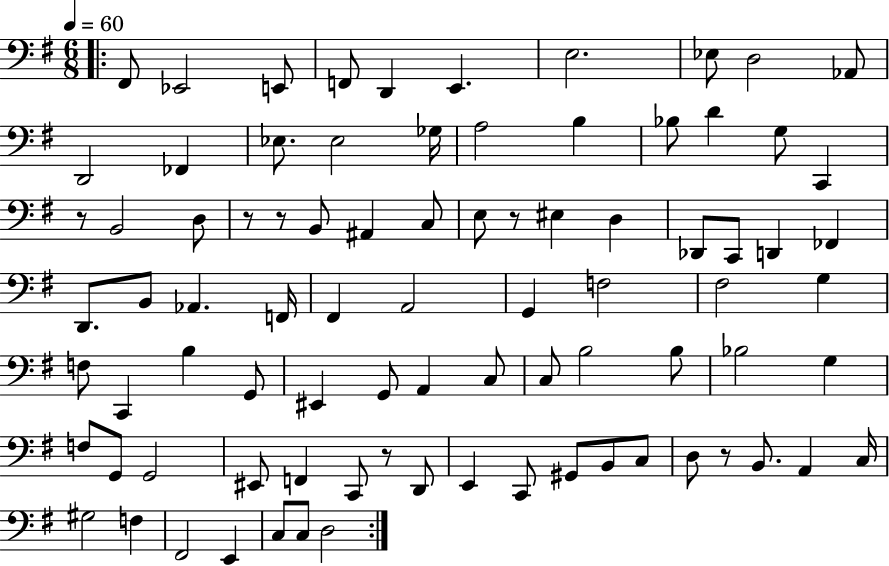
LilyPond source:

{
  \clef bass
  \numericTimeSignature
  \time 6/8
  \key g \major
  \tempo 4 = 60
  \repeat volta 2 { \bar ".|:" fis,8 ees,2 e,8 | f,8 d,4 e,4. | e2. | ees8 d2 aes,8 | \break d,2 fes,4 | ees8. ees2 ges16 | a2 b4 | bes8 d'4 g8 c,4 | \break r8 b,2 d8 | r8 r8 b,8 ais,4 c8 | e8 r8 eis4 d4 | des,8 c,8 d,4 fes,4 | \break d,8. b,8 aes,4. f,16 | fis,4 a,2 | g,4 f2 | fis2 g4 | \break f8 c,4 b4 g,8 | eis,4 g,8 a,4 c8 | c8 b2 b8 | bes2 g4 | \break f8 g,8 g,2 | eis,8 f,4 c,8 r8 d,8 | e,4 c,8 gis,8 b,8 c8 | d8 r8 b,8. a,4 c16 | \break gis2 f4 | fis,2 e,4 | c8 c8 d2 | }
}